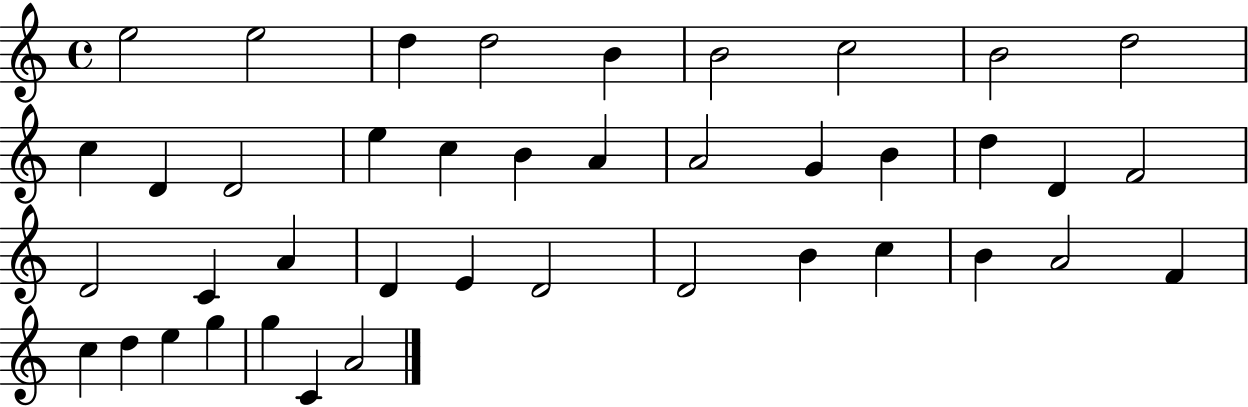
X:1
T:
M:C
L:1/8
K:C
e4 e4 | d2 d4 B2 | B4 c4 | B4 d4 |
c2 D2 D4 | e2 c2 B2 A2 | A4 G2 B2 | d2 D2 F4 |
D4 C2 A2 | D2 E2 D4 | D4 B2 c2 | B2 A4 F2 |
c2 d2 e2 g2 | g2 C2 A4 |]